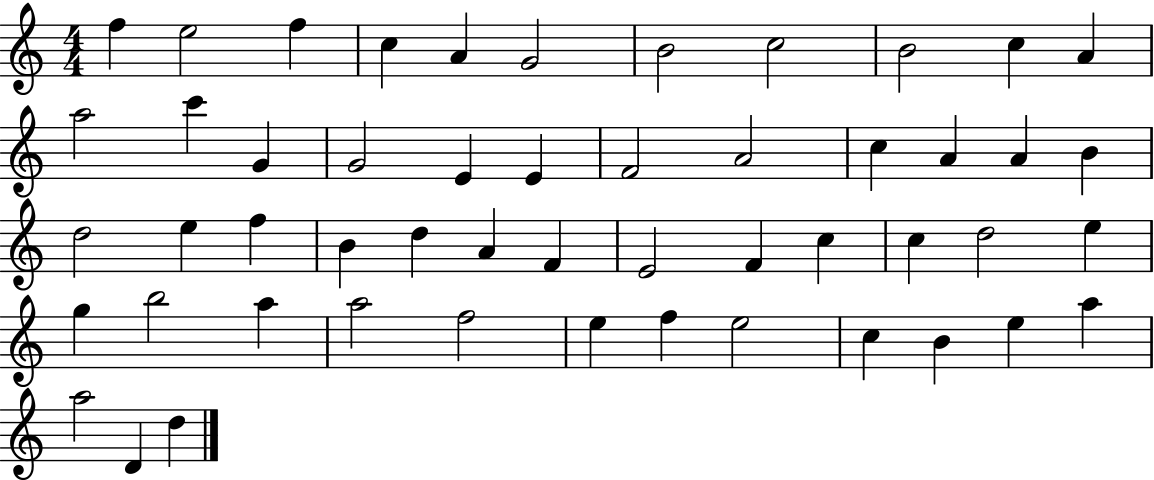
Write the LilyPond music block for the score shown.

{
  \clef treble
  \numericTimeSignature
  \time 4/4
  \key c \major
  f''4 e''2 f''4 | c''4 a'4 g'2 | b'2 c''2 | b'2 c''4 a'4 | \break a''2 c'''4 g'4 | g'2 e'4 e'4 | f'2 a'2 | c''4 a'4 a'4 b'4 | \break d''2 e''4 f''4 | b'4 d''4 a'4 f'4 | e'2 f'4 c''4 | c''4 d''2 e''4 | \break g''4 b''2 a''4 | a''2 f''2 | e''4 f''4 e''2 | c''4 b'4 e''4 a''4 | \break a''2 d'4 d''4 | \bar "|."
}